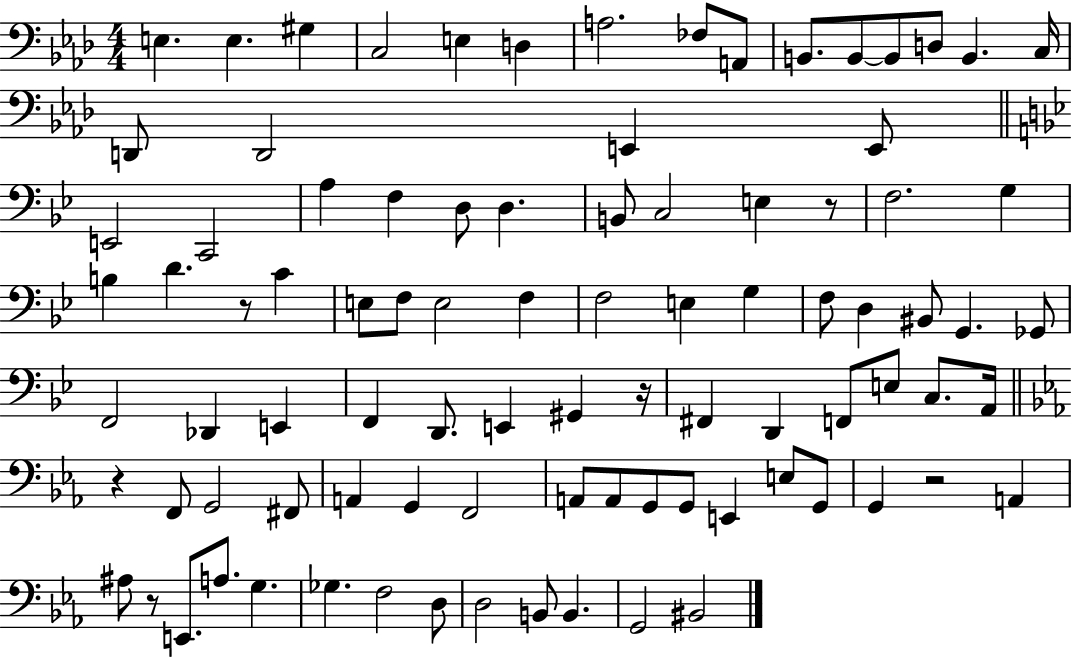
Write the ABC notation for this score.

X:1
T:
M:4/4
L:1/8
K:Ab clef=bass
=E,3 =E,3 ^G,2 | C,4 =E,2 =D,2 | =A,6 _F, =A,, | =B,,3/2 =B,,- =B,, =D, =B,,3 C,/2 |
=D,, =D,,4 =E,,2 =E,, ||
K:Gm clef=bass
=E,,4 C,,4 | A,2 F,2 D, D,3 | =B,, C,4 =E,2 z | F,6 G,2 |
=B,2 D3 z C2 | =E, F, =E,4 F,2 | F,4 =E,2 G,2 | F, D,2 ^B,, G,,3 _G,, |
F,,4 _D,,2 =E,,2 | F,,2 D,,3/2 =E,,2 ^G,,2 z/2 | ^F,,2 D,,2 =F,, =E, C,3/2 A,,/2 ||
K:Cm clef=bass
z2 F,, G,,4 ^F,, | =A,,2 G,,2 F,,4 | =A,, =A,, G,, G,, =E,,2 =E, G,, | G,,2 z4 =A,,2 |
^A, z =E,,3/2 =A,3/2 G,3 | _G,3 F,4 D, | D,4 =B,, =B,,3 | G,,4 ^B,,4 |]